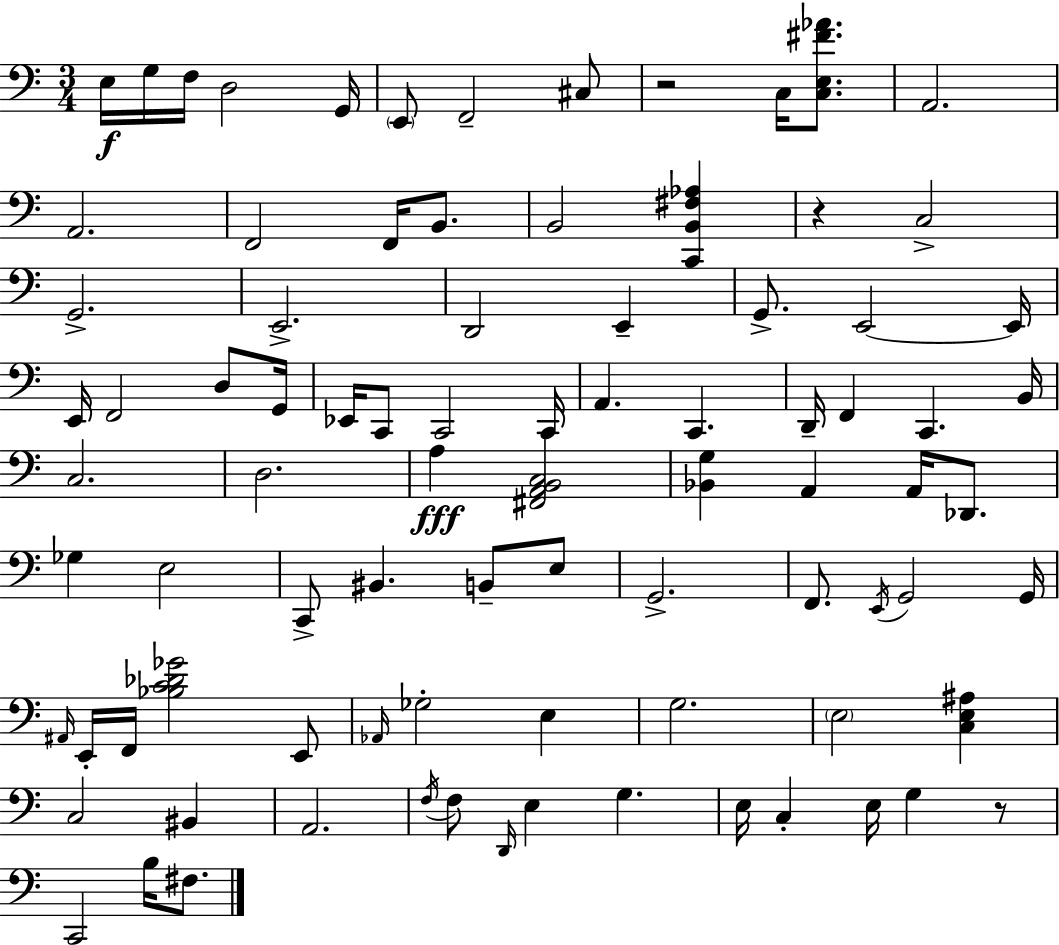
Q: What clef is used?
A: bass